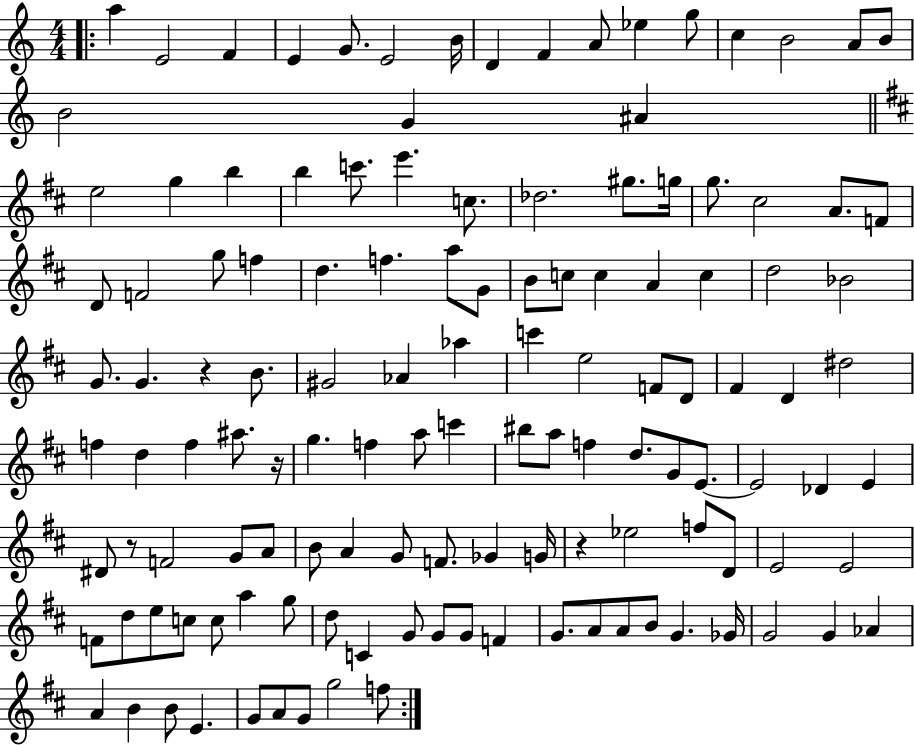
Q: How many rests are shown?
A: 4